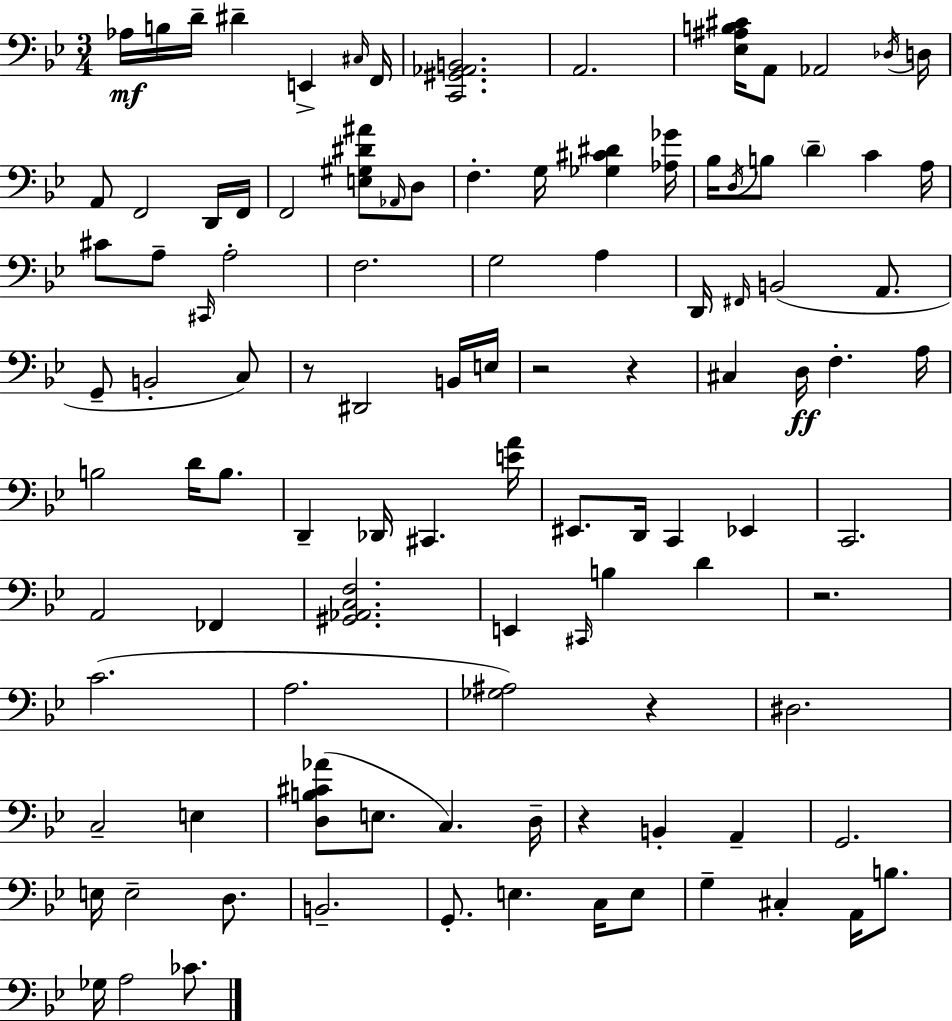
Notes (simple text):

Ab3/s B3/s D4/s D#4/q E2/q {C#3/s} F2/s [C2,G#2,Ab2,B2]/h. A2/h. [Eb3,A#3,B3,C#4]/s A2/e Ab2/h {Db3/s} D3/s A2/e F2/h D2/s F2/s F2/h [E3,G#3,D#4,A#4]/e {Ab2/s} D3/e F3/q. G3/s [Gb3,C#4,D#4]/q [Ab3,Gb4]/s Bb3/s {D3/s} B3/e D4/q C4/q A3/s C#4/e A3/e {C#2/s} A3/h F3/h. G3/h A3/q D2/s {F#2/s} B2/h A2/e. G2/e B2/h C3/e R/e D#2/h B2/s E3/s R/h R/q C#3/q D3/s F3/q. A3/s B3/h D4/s B3/e. D2/q Db2/s C#2/q. [E4,A4]/s E#2/e. D2/s C2/q Eb2/q C2/h. A2/h Fb2/q [G#2,Ab2,C3,F3]/h. E2/q {C#2/s} B3/q D4/q R/h. C4/h. A3/h. [Gb3,A#3]/h R/q D#3/h. C3/h E3/q [D3,B3,C#4,Ab4]/e E3/e. C3/q. D3/s R/q B2/q A2/q G2/h. E3/s E3/h D3/e. B2/h. G2/e. E3/q. C3/s E3/e G3/q C#3/q A2/s B3/e. Gb3/s A3/h Cb4/e.